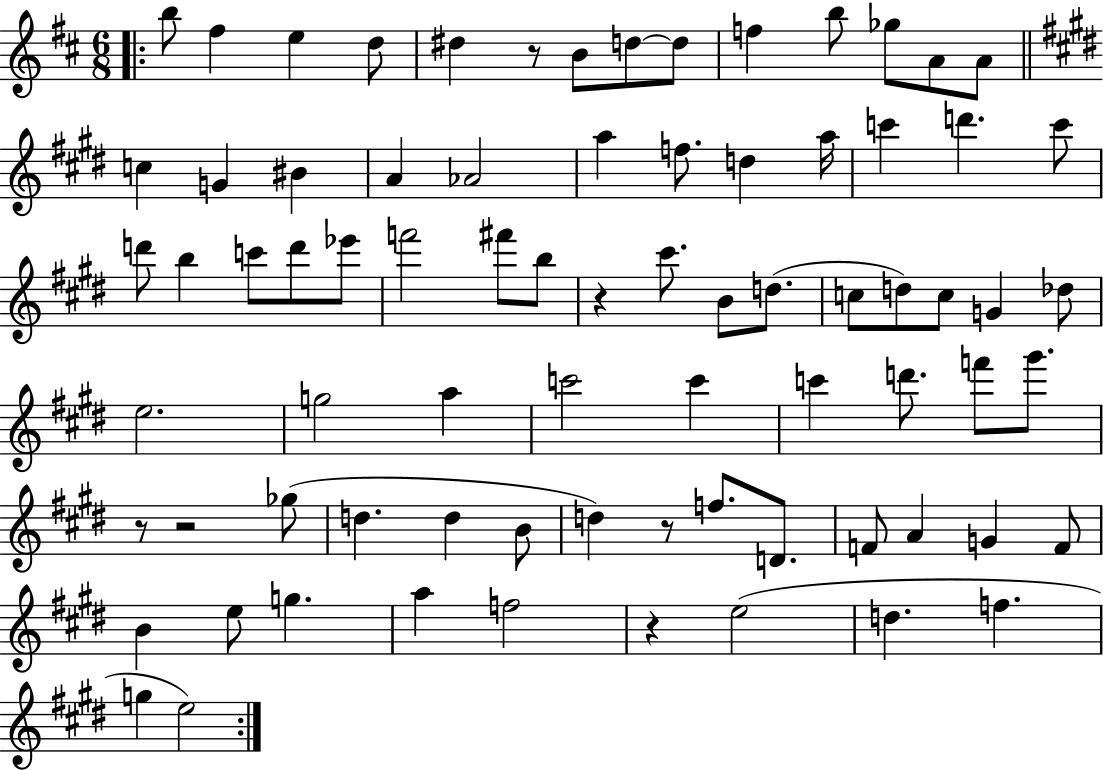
{
  \clef treble
  \numericTimeSignature
  \time 6/8
  \key d \major
  \repeat volta 2 { \bar ".|:" b''8 fis''4 e''4 d''8 | dis''4 r8 b'8 d''8~ d''8 | f''4 b''8 ges''8 a'8 a'8 | \bar "||" \break \key e \major c''4 g'4 bis'4 | a'4 aes'2 | a''4 f''8. d''4 a''16 | c'''4 d'''4. c'''8 | \break d'''8 b''4 c'''8 d'''8 ees'''8 | f'''2 fis'''8 b''8 | r4 cis'''8. b'8 d''8.( | c''8 d''8) c''8 g'4 des''8 | \break e''2. | g''2 a''4 | c'''2 c'''4 | c'''4 d'''8. f'''8 gis'''8. | \break r8 r2 ges''8( | d''4. d''4 b'8 | d''4) r8 f''8. d'8. | f'8 a'4 g'4 f'8 | \break b'4 e''8 g''4. | a''4 f''2 | r4 e''2( | d''4. f''4. | \break g''4 e''2) | }
}